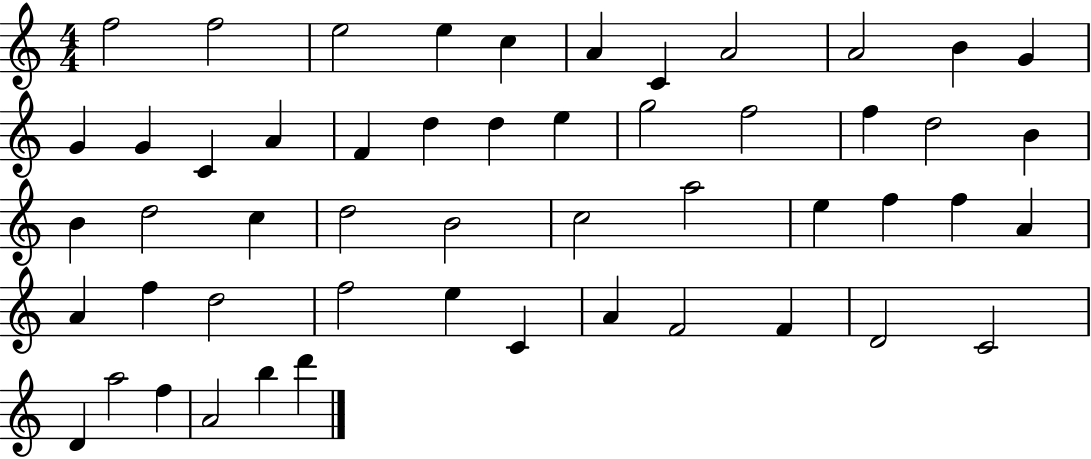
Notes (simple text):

F5/h F5/h E5/h E5/q C5/q A4/q C4/q A4/h A4/h B4/q G4/q G4/q G4/q C4/q A4/q F4/q D5/q D5/q E5/q G5/h F5/h F5/q D5/h B4/q B4/q D5/h C5/q D5/h B4/h C5/h A5/h E5/q F5/q F5/q A4/q A4/q F5/q D5/h F5/h E5/q C4/q A4/q F4/h F4/q D4/h C4/h D4/q A5/h F5/q A4/h B5/q D6/q